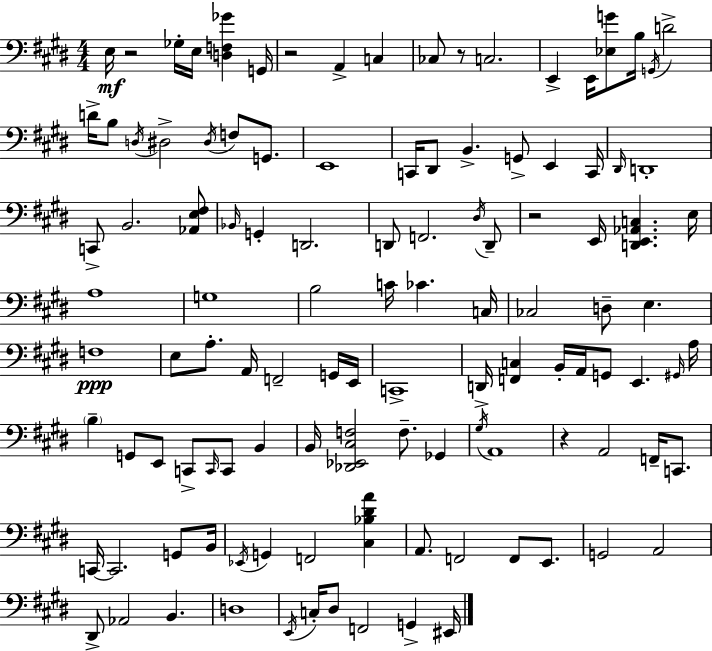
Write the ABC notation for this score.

X:1
T:
M:4/4
L:1/8
K:E clef=bass
!mf!E,/2 z4 ._G,/2 E,/2 [=D,=F,_G]2 =G,,/2 | z4 !accent!A,,2 =C,2 | _C, z =C,6 | !accent!E,,2 E,,/2 [_E,=G] B,/2 {/=G,,/2} !accent!=D4 |
!accent!=D/2 B, {/=D,/2} !accent!^D,4 {/^D,/2} =F, =G,,3/2 | E,,8 | =C,,/2 D,, !accent!B,,3 !accent!=G,, E,,2 =C,,/2 | {D,,/2} .=D,,8 |
!accent!=C,, B,,6 [_A,,E,F,] | {_B,,/2} .=G,,2 =D,,6 | =D,, =F,,6 {/^D,/2} !tenuto!=D,, | z4 E,,/2 [=D,,E,,_A,,=C,]3 E,/2 |
A,8 | =G,8 | B,4 =C/2 _C3 =C,/2 | _C,4 !tenuto!=D, E,3 |
!ppp!=F,8 | E, .A,3/2 A,,/2 !tenuto!=F,,4 =G,,/2 E,,/2 | !accent!=C,,8 | !accent!=D,,/2 [=F,,=C,]2 .B,,/2 A,,/2 =G,, E,,3 {^G,,/2} A,/2 |
!tenuto!B,2 =G,, E,, !accent!=C,, {=C,,/2} =C,, B,,2 | B,,/2 [_D,,_E,,C,=F,]4 !tenuto!=F,3/2 _G,,2 | {/G,/2} A,,8 | z2 A,,4 !tenuto!=F,,/2 =C,,3/2 |
=C,,/2- =C,,6 =G,, B,,/2 | {/_E,,/2} =G,,2 =F,,4 [C,_B,DA]2 | A,,3/2 =F,,4 =F,, E,,3/2 | =G,,4 A,,4 |
!accent!D,, _A,,4 B,,3 | =D,8 | {/E,,/2} .=C,/2 D, =F,,4 !accent!=G,,2 ^E,,/2 |]